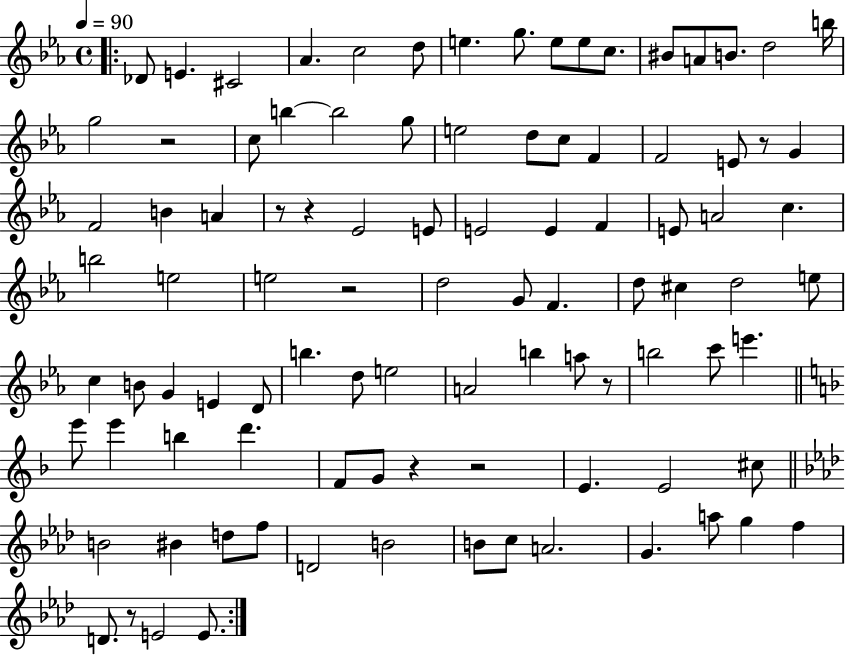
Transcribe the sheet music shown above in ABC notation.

X:1
T:
M:C
L:1/8
Q:1/4=90
K:Eb
|: _D =E3 ^C4 | A3 c4 d | =e3 g3/2 =e =e c3/2 | ^B =A =B3/2 d4 =b/2 |
g4 z4 | c =b2- =b4 g | =e4 d c F2 | F4 =E z G2 |
F4 =B2 =A2 | z z2 E4 =E | =E4 =E2 F2 | =E =A4 c3 |
=b4 =e4 | =e4 z4 | d4 G F3 | d ^c2 d4 =e |
c2 =B G2 =E2 D | =b3 d =e4 | =A4 =b2 =a z | =b4 c' =e'3 ||
K:Dm
e' e'2 =b2 d'3 | F G z2 z4 | E3 E4 ^c ||
K:Fm
=B4 ^B2 =d f | =D4 =B4 | =B c =A6 | G3 =a g2 f2 |
=D3/2 z =E4 =E3/2 :|